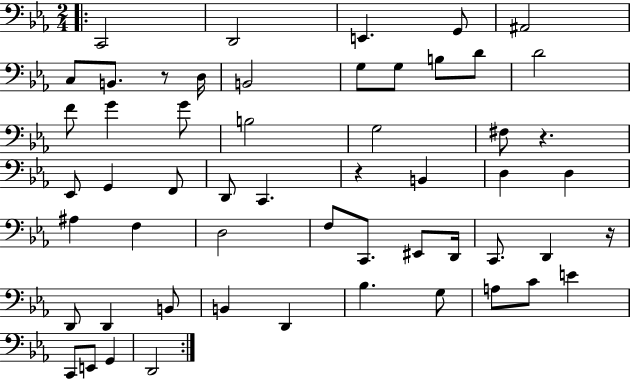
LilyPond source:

{
  \clef bass
  \numericTimeSignature
  \time 2/4
  \key ees \major
  \repeat volta 2 { \bar ".|:" c,2 | d,2 | e,4. g,8 | ais,2 | \break c8 b,8. r8 d16 | b,2 | g8 g8 b8 d'8 | d'2 | \break f'8 g'4 g'8 | b2 | g2 | fis8 r4. | \break ees,8 g,4 f,8 | d,8 c,4. | r4 b,4 | d4 d4 | \break ais4 f4 | d2 | f8 c,8. eis,8 d,16 | c,8. d,4 r16 | \break d,8 d,4 b,8 | b,4 d,4 | bes4. g8 | a8 c'8 e'4 | \break c,8 e,8 g,4 | d,2 | }
}